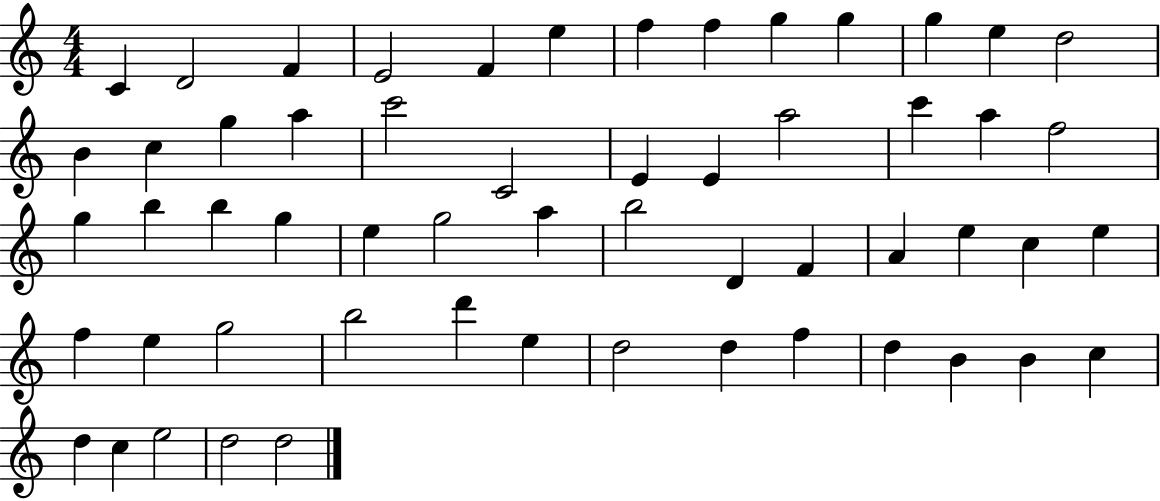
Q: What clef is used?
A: treble